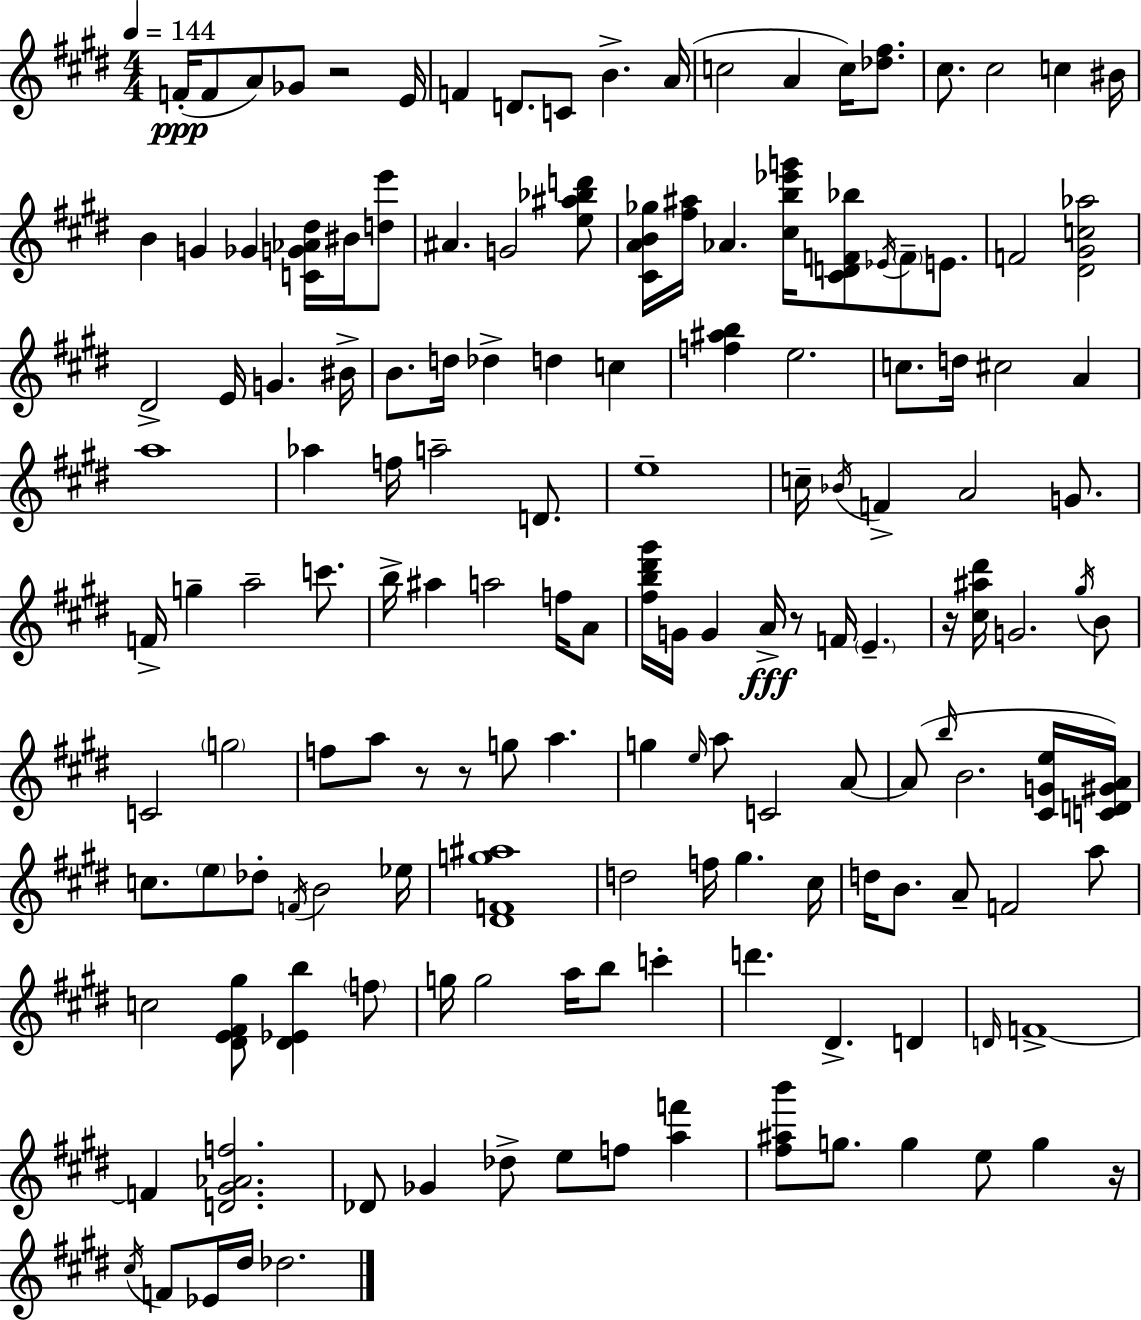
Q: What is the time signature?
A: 4/4